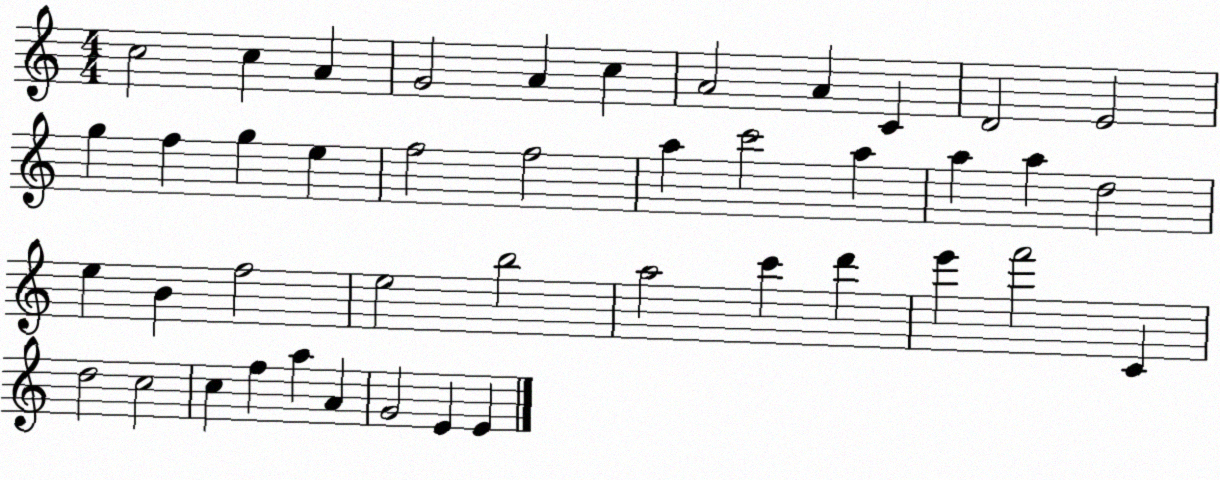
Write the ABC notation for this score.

X:1
T:
M:4/4
L:1/8
K:C
c4 c2 A2 | G4 A2 c2 | A4 A2 C2 | D4 E4 |
g2 f2 g2 e2 | f4 f4 | a2 c'4 a2 | a2 a2 d4 |
e2 B2 f4 | e4 b4 | a4 c'2 d'2 | e'2 f'4 C2 |
d4 c4 | c2 f2 a2 A2 | G4 E2 E2 |]